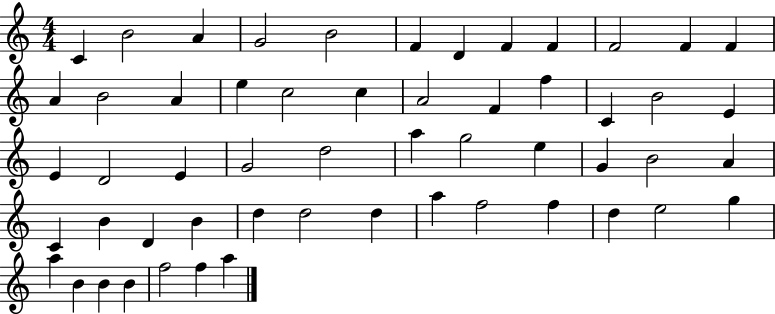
{
  \clef treble
  \numericTimeSignature
  \time 4/4
  \key c \major
  c'4 b'2 a'4 | g'2 b'2 | f'4 d'4 f'4 f'4 | f'2 f'4 f'4 | \break a'4 b'2 a'4 | e''4 c''2 c''4 | a'2 f'4 f''4 | c'4 b'2 e'4 | \break e'4 d'2 e'4 | g'2 d''2 | a''4 g''2 e''4 | g'4 b'2 a'4 | \break c'4 b'4 d'4 b'4 | d''4 d''2 d''4 | a''4 f''2 f''4 | d''4 e''2 g''4 | \break a''4 b'4 b'4 b'4 | f''2 f''4 a''4 | \bar "|."
}